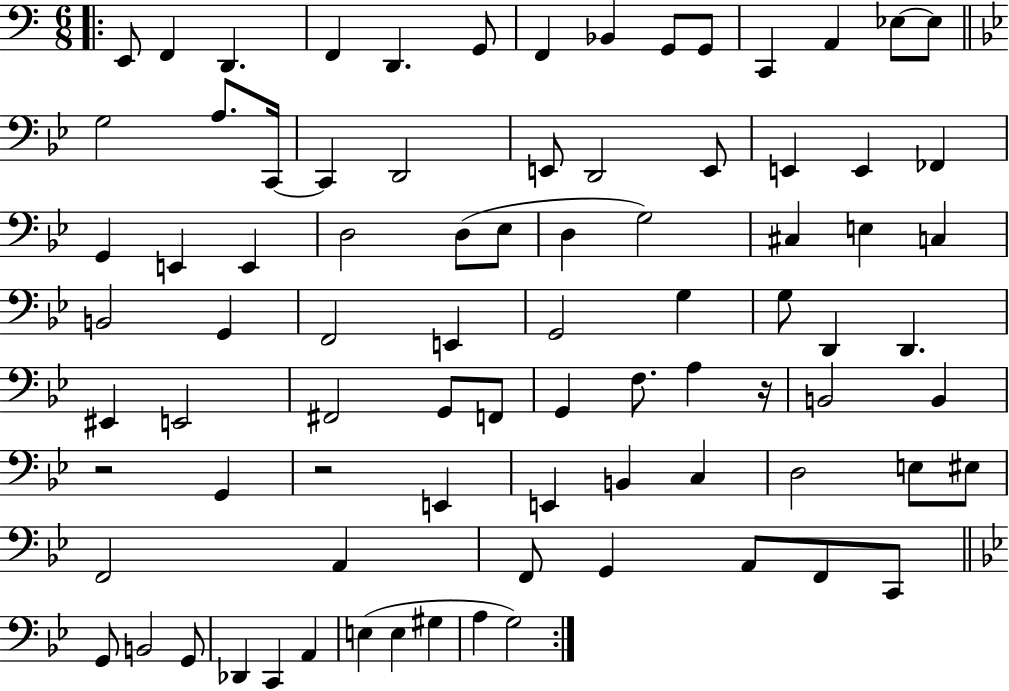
X:1
T:
M:6/8
L:1/8
K:C clef=bass
|: E,, F,,2 D,,3 | F,,2 D,,3 G,, | F,,2 _B,,2 G,, G,, | C,,2 A,,2 _E,- _E, ||
K:Bb clef=bass
G,4 A,3/2 C,,/2- | C,,2 D,,4 | =E,, D,,4 =E,, | =E,,2 =E,,2 _F,,2 |
G,,2 =E,,2 =E,,2 | D,4 (D, E, | D,2 G,4) | ^C,2 =E,2 =C,2 |
=B,,4 G,,2 | F,,4 =E,,2 | G,,4 G,2 | G, D,,2 D,,3 |
^E,,2 =E,,4 | ^F,,4 G,, =F,, | G,,2 F,3/2 A,2 z/2 | =B,,4 =B,,2 |
z4 G,,2 | z4 =E,,2 | =E,,2 =B,,2 C,2 | D,4 =E, ^E, |
F,,4 A,,2 | F,, G,,2 A,, F,, C,, ||
K:Bb clef=bass
G,, =B,,4 G,, | _D,,2 C,,2 A,,2 | (=E,2 =E,2 ^G,2 | A,2 G,4) :|